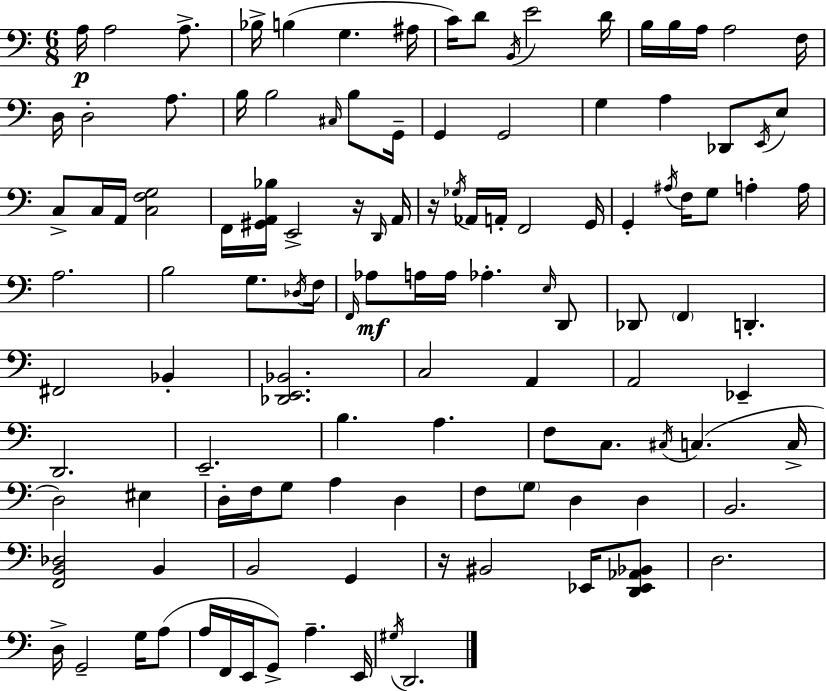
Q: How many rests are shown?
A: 3